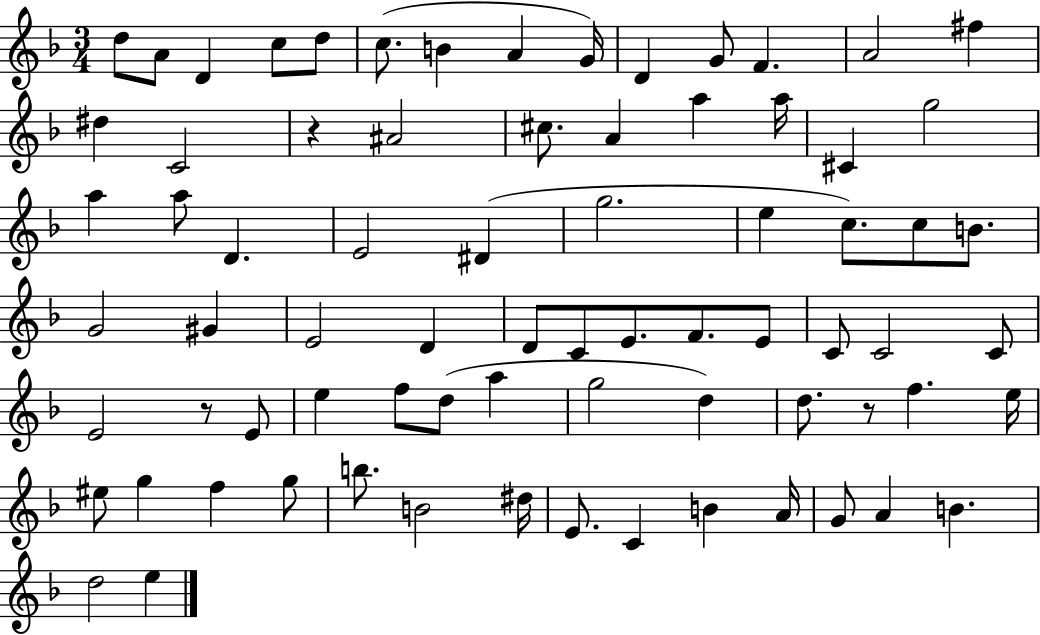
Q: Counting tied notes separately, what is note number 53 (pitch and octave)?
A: D5